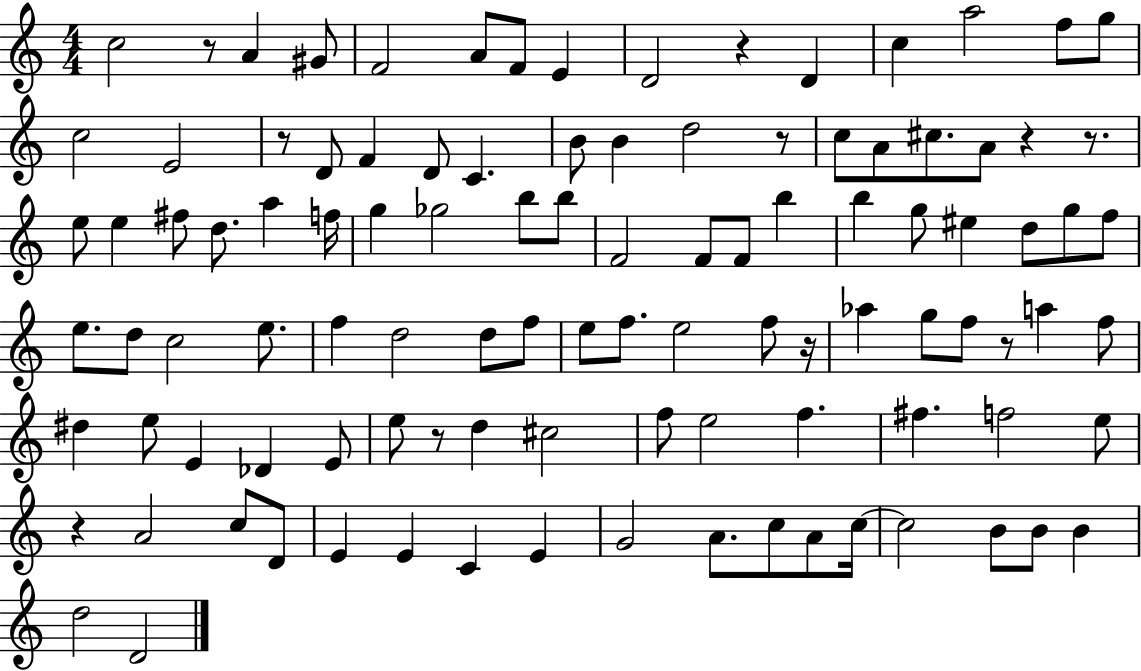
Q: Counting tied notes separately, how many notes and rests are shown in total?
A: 105